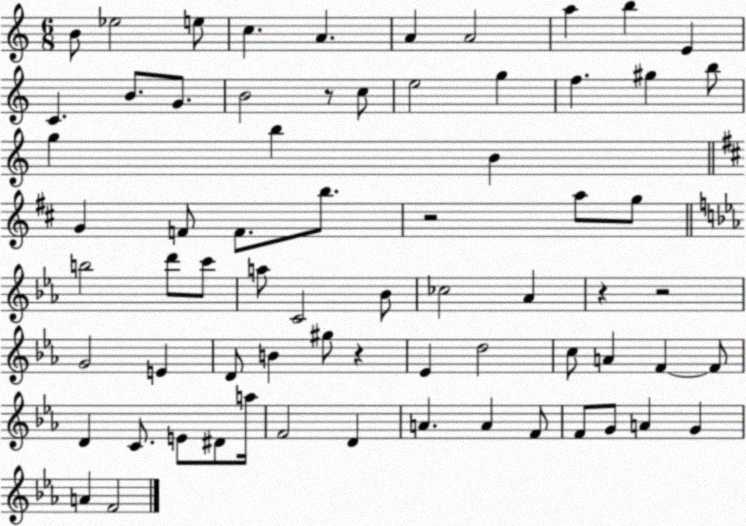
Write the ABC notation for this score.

X:1
T:
M:6/8
L:1/8
K:C
B _e4 =e | c3 A3 | A2 A4 | a2 b2 E2 |
C3 B3/2 G3/2 | B4 z c | e4 g2 | f3 ^g2 b |
g2 b2 B2 ||
K:D
G2 =F =F3/2 b3/2 | z4 a g ||
K:Eb
=b4 d' c' | =a C4 B | _c4 A2 | z2 z4 |
G4 =E2 | D =B2 ^g z2 | E2 d4 | c =A2 F2- F |
D2 C3/2 =E ^D =a/2 | F4 D2 | =A3 =A2 F | F G =A2 G2 |
=A2 F4 |]